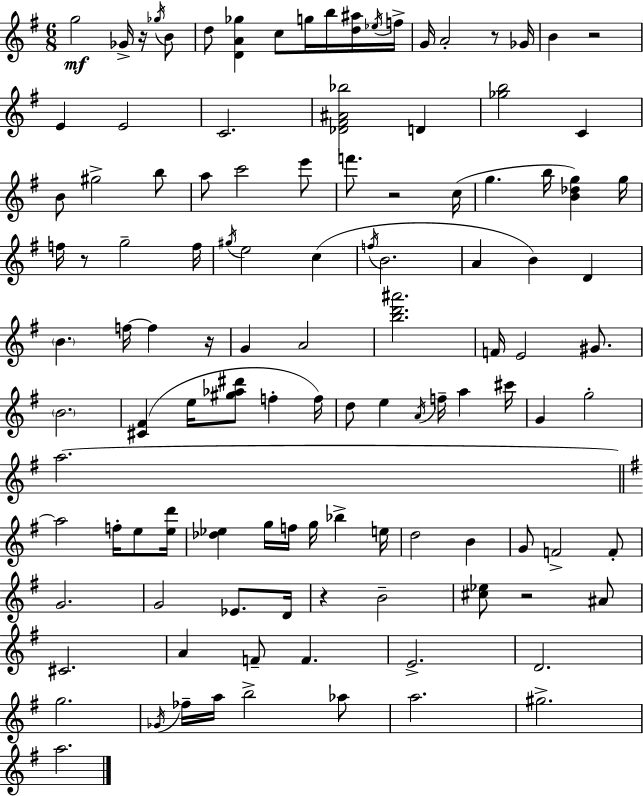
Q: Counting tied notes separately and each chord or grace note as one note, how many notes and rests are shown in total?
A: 115